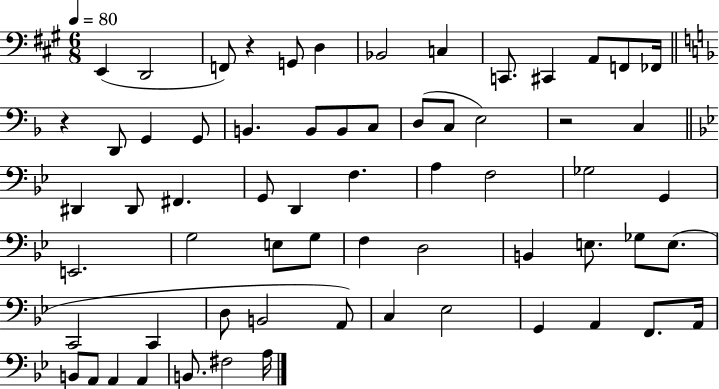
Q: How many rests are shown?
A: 3